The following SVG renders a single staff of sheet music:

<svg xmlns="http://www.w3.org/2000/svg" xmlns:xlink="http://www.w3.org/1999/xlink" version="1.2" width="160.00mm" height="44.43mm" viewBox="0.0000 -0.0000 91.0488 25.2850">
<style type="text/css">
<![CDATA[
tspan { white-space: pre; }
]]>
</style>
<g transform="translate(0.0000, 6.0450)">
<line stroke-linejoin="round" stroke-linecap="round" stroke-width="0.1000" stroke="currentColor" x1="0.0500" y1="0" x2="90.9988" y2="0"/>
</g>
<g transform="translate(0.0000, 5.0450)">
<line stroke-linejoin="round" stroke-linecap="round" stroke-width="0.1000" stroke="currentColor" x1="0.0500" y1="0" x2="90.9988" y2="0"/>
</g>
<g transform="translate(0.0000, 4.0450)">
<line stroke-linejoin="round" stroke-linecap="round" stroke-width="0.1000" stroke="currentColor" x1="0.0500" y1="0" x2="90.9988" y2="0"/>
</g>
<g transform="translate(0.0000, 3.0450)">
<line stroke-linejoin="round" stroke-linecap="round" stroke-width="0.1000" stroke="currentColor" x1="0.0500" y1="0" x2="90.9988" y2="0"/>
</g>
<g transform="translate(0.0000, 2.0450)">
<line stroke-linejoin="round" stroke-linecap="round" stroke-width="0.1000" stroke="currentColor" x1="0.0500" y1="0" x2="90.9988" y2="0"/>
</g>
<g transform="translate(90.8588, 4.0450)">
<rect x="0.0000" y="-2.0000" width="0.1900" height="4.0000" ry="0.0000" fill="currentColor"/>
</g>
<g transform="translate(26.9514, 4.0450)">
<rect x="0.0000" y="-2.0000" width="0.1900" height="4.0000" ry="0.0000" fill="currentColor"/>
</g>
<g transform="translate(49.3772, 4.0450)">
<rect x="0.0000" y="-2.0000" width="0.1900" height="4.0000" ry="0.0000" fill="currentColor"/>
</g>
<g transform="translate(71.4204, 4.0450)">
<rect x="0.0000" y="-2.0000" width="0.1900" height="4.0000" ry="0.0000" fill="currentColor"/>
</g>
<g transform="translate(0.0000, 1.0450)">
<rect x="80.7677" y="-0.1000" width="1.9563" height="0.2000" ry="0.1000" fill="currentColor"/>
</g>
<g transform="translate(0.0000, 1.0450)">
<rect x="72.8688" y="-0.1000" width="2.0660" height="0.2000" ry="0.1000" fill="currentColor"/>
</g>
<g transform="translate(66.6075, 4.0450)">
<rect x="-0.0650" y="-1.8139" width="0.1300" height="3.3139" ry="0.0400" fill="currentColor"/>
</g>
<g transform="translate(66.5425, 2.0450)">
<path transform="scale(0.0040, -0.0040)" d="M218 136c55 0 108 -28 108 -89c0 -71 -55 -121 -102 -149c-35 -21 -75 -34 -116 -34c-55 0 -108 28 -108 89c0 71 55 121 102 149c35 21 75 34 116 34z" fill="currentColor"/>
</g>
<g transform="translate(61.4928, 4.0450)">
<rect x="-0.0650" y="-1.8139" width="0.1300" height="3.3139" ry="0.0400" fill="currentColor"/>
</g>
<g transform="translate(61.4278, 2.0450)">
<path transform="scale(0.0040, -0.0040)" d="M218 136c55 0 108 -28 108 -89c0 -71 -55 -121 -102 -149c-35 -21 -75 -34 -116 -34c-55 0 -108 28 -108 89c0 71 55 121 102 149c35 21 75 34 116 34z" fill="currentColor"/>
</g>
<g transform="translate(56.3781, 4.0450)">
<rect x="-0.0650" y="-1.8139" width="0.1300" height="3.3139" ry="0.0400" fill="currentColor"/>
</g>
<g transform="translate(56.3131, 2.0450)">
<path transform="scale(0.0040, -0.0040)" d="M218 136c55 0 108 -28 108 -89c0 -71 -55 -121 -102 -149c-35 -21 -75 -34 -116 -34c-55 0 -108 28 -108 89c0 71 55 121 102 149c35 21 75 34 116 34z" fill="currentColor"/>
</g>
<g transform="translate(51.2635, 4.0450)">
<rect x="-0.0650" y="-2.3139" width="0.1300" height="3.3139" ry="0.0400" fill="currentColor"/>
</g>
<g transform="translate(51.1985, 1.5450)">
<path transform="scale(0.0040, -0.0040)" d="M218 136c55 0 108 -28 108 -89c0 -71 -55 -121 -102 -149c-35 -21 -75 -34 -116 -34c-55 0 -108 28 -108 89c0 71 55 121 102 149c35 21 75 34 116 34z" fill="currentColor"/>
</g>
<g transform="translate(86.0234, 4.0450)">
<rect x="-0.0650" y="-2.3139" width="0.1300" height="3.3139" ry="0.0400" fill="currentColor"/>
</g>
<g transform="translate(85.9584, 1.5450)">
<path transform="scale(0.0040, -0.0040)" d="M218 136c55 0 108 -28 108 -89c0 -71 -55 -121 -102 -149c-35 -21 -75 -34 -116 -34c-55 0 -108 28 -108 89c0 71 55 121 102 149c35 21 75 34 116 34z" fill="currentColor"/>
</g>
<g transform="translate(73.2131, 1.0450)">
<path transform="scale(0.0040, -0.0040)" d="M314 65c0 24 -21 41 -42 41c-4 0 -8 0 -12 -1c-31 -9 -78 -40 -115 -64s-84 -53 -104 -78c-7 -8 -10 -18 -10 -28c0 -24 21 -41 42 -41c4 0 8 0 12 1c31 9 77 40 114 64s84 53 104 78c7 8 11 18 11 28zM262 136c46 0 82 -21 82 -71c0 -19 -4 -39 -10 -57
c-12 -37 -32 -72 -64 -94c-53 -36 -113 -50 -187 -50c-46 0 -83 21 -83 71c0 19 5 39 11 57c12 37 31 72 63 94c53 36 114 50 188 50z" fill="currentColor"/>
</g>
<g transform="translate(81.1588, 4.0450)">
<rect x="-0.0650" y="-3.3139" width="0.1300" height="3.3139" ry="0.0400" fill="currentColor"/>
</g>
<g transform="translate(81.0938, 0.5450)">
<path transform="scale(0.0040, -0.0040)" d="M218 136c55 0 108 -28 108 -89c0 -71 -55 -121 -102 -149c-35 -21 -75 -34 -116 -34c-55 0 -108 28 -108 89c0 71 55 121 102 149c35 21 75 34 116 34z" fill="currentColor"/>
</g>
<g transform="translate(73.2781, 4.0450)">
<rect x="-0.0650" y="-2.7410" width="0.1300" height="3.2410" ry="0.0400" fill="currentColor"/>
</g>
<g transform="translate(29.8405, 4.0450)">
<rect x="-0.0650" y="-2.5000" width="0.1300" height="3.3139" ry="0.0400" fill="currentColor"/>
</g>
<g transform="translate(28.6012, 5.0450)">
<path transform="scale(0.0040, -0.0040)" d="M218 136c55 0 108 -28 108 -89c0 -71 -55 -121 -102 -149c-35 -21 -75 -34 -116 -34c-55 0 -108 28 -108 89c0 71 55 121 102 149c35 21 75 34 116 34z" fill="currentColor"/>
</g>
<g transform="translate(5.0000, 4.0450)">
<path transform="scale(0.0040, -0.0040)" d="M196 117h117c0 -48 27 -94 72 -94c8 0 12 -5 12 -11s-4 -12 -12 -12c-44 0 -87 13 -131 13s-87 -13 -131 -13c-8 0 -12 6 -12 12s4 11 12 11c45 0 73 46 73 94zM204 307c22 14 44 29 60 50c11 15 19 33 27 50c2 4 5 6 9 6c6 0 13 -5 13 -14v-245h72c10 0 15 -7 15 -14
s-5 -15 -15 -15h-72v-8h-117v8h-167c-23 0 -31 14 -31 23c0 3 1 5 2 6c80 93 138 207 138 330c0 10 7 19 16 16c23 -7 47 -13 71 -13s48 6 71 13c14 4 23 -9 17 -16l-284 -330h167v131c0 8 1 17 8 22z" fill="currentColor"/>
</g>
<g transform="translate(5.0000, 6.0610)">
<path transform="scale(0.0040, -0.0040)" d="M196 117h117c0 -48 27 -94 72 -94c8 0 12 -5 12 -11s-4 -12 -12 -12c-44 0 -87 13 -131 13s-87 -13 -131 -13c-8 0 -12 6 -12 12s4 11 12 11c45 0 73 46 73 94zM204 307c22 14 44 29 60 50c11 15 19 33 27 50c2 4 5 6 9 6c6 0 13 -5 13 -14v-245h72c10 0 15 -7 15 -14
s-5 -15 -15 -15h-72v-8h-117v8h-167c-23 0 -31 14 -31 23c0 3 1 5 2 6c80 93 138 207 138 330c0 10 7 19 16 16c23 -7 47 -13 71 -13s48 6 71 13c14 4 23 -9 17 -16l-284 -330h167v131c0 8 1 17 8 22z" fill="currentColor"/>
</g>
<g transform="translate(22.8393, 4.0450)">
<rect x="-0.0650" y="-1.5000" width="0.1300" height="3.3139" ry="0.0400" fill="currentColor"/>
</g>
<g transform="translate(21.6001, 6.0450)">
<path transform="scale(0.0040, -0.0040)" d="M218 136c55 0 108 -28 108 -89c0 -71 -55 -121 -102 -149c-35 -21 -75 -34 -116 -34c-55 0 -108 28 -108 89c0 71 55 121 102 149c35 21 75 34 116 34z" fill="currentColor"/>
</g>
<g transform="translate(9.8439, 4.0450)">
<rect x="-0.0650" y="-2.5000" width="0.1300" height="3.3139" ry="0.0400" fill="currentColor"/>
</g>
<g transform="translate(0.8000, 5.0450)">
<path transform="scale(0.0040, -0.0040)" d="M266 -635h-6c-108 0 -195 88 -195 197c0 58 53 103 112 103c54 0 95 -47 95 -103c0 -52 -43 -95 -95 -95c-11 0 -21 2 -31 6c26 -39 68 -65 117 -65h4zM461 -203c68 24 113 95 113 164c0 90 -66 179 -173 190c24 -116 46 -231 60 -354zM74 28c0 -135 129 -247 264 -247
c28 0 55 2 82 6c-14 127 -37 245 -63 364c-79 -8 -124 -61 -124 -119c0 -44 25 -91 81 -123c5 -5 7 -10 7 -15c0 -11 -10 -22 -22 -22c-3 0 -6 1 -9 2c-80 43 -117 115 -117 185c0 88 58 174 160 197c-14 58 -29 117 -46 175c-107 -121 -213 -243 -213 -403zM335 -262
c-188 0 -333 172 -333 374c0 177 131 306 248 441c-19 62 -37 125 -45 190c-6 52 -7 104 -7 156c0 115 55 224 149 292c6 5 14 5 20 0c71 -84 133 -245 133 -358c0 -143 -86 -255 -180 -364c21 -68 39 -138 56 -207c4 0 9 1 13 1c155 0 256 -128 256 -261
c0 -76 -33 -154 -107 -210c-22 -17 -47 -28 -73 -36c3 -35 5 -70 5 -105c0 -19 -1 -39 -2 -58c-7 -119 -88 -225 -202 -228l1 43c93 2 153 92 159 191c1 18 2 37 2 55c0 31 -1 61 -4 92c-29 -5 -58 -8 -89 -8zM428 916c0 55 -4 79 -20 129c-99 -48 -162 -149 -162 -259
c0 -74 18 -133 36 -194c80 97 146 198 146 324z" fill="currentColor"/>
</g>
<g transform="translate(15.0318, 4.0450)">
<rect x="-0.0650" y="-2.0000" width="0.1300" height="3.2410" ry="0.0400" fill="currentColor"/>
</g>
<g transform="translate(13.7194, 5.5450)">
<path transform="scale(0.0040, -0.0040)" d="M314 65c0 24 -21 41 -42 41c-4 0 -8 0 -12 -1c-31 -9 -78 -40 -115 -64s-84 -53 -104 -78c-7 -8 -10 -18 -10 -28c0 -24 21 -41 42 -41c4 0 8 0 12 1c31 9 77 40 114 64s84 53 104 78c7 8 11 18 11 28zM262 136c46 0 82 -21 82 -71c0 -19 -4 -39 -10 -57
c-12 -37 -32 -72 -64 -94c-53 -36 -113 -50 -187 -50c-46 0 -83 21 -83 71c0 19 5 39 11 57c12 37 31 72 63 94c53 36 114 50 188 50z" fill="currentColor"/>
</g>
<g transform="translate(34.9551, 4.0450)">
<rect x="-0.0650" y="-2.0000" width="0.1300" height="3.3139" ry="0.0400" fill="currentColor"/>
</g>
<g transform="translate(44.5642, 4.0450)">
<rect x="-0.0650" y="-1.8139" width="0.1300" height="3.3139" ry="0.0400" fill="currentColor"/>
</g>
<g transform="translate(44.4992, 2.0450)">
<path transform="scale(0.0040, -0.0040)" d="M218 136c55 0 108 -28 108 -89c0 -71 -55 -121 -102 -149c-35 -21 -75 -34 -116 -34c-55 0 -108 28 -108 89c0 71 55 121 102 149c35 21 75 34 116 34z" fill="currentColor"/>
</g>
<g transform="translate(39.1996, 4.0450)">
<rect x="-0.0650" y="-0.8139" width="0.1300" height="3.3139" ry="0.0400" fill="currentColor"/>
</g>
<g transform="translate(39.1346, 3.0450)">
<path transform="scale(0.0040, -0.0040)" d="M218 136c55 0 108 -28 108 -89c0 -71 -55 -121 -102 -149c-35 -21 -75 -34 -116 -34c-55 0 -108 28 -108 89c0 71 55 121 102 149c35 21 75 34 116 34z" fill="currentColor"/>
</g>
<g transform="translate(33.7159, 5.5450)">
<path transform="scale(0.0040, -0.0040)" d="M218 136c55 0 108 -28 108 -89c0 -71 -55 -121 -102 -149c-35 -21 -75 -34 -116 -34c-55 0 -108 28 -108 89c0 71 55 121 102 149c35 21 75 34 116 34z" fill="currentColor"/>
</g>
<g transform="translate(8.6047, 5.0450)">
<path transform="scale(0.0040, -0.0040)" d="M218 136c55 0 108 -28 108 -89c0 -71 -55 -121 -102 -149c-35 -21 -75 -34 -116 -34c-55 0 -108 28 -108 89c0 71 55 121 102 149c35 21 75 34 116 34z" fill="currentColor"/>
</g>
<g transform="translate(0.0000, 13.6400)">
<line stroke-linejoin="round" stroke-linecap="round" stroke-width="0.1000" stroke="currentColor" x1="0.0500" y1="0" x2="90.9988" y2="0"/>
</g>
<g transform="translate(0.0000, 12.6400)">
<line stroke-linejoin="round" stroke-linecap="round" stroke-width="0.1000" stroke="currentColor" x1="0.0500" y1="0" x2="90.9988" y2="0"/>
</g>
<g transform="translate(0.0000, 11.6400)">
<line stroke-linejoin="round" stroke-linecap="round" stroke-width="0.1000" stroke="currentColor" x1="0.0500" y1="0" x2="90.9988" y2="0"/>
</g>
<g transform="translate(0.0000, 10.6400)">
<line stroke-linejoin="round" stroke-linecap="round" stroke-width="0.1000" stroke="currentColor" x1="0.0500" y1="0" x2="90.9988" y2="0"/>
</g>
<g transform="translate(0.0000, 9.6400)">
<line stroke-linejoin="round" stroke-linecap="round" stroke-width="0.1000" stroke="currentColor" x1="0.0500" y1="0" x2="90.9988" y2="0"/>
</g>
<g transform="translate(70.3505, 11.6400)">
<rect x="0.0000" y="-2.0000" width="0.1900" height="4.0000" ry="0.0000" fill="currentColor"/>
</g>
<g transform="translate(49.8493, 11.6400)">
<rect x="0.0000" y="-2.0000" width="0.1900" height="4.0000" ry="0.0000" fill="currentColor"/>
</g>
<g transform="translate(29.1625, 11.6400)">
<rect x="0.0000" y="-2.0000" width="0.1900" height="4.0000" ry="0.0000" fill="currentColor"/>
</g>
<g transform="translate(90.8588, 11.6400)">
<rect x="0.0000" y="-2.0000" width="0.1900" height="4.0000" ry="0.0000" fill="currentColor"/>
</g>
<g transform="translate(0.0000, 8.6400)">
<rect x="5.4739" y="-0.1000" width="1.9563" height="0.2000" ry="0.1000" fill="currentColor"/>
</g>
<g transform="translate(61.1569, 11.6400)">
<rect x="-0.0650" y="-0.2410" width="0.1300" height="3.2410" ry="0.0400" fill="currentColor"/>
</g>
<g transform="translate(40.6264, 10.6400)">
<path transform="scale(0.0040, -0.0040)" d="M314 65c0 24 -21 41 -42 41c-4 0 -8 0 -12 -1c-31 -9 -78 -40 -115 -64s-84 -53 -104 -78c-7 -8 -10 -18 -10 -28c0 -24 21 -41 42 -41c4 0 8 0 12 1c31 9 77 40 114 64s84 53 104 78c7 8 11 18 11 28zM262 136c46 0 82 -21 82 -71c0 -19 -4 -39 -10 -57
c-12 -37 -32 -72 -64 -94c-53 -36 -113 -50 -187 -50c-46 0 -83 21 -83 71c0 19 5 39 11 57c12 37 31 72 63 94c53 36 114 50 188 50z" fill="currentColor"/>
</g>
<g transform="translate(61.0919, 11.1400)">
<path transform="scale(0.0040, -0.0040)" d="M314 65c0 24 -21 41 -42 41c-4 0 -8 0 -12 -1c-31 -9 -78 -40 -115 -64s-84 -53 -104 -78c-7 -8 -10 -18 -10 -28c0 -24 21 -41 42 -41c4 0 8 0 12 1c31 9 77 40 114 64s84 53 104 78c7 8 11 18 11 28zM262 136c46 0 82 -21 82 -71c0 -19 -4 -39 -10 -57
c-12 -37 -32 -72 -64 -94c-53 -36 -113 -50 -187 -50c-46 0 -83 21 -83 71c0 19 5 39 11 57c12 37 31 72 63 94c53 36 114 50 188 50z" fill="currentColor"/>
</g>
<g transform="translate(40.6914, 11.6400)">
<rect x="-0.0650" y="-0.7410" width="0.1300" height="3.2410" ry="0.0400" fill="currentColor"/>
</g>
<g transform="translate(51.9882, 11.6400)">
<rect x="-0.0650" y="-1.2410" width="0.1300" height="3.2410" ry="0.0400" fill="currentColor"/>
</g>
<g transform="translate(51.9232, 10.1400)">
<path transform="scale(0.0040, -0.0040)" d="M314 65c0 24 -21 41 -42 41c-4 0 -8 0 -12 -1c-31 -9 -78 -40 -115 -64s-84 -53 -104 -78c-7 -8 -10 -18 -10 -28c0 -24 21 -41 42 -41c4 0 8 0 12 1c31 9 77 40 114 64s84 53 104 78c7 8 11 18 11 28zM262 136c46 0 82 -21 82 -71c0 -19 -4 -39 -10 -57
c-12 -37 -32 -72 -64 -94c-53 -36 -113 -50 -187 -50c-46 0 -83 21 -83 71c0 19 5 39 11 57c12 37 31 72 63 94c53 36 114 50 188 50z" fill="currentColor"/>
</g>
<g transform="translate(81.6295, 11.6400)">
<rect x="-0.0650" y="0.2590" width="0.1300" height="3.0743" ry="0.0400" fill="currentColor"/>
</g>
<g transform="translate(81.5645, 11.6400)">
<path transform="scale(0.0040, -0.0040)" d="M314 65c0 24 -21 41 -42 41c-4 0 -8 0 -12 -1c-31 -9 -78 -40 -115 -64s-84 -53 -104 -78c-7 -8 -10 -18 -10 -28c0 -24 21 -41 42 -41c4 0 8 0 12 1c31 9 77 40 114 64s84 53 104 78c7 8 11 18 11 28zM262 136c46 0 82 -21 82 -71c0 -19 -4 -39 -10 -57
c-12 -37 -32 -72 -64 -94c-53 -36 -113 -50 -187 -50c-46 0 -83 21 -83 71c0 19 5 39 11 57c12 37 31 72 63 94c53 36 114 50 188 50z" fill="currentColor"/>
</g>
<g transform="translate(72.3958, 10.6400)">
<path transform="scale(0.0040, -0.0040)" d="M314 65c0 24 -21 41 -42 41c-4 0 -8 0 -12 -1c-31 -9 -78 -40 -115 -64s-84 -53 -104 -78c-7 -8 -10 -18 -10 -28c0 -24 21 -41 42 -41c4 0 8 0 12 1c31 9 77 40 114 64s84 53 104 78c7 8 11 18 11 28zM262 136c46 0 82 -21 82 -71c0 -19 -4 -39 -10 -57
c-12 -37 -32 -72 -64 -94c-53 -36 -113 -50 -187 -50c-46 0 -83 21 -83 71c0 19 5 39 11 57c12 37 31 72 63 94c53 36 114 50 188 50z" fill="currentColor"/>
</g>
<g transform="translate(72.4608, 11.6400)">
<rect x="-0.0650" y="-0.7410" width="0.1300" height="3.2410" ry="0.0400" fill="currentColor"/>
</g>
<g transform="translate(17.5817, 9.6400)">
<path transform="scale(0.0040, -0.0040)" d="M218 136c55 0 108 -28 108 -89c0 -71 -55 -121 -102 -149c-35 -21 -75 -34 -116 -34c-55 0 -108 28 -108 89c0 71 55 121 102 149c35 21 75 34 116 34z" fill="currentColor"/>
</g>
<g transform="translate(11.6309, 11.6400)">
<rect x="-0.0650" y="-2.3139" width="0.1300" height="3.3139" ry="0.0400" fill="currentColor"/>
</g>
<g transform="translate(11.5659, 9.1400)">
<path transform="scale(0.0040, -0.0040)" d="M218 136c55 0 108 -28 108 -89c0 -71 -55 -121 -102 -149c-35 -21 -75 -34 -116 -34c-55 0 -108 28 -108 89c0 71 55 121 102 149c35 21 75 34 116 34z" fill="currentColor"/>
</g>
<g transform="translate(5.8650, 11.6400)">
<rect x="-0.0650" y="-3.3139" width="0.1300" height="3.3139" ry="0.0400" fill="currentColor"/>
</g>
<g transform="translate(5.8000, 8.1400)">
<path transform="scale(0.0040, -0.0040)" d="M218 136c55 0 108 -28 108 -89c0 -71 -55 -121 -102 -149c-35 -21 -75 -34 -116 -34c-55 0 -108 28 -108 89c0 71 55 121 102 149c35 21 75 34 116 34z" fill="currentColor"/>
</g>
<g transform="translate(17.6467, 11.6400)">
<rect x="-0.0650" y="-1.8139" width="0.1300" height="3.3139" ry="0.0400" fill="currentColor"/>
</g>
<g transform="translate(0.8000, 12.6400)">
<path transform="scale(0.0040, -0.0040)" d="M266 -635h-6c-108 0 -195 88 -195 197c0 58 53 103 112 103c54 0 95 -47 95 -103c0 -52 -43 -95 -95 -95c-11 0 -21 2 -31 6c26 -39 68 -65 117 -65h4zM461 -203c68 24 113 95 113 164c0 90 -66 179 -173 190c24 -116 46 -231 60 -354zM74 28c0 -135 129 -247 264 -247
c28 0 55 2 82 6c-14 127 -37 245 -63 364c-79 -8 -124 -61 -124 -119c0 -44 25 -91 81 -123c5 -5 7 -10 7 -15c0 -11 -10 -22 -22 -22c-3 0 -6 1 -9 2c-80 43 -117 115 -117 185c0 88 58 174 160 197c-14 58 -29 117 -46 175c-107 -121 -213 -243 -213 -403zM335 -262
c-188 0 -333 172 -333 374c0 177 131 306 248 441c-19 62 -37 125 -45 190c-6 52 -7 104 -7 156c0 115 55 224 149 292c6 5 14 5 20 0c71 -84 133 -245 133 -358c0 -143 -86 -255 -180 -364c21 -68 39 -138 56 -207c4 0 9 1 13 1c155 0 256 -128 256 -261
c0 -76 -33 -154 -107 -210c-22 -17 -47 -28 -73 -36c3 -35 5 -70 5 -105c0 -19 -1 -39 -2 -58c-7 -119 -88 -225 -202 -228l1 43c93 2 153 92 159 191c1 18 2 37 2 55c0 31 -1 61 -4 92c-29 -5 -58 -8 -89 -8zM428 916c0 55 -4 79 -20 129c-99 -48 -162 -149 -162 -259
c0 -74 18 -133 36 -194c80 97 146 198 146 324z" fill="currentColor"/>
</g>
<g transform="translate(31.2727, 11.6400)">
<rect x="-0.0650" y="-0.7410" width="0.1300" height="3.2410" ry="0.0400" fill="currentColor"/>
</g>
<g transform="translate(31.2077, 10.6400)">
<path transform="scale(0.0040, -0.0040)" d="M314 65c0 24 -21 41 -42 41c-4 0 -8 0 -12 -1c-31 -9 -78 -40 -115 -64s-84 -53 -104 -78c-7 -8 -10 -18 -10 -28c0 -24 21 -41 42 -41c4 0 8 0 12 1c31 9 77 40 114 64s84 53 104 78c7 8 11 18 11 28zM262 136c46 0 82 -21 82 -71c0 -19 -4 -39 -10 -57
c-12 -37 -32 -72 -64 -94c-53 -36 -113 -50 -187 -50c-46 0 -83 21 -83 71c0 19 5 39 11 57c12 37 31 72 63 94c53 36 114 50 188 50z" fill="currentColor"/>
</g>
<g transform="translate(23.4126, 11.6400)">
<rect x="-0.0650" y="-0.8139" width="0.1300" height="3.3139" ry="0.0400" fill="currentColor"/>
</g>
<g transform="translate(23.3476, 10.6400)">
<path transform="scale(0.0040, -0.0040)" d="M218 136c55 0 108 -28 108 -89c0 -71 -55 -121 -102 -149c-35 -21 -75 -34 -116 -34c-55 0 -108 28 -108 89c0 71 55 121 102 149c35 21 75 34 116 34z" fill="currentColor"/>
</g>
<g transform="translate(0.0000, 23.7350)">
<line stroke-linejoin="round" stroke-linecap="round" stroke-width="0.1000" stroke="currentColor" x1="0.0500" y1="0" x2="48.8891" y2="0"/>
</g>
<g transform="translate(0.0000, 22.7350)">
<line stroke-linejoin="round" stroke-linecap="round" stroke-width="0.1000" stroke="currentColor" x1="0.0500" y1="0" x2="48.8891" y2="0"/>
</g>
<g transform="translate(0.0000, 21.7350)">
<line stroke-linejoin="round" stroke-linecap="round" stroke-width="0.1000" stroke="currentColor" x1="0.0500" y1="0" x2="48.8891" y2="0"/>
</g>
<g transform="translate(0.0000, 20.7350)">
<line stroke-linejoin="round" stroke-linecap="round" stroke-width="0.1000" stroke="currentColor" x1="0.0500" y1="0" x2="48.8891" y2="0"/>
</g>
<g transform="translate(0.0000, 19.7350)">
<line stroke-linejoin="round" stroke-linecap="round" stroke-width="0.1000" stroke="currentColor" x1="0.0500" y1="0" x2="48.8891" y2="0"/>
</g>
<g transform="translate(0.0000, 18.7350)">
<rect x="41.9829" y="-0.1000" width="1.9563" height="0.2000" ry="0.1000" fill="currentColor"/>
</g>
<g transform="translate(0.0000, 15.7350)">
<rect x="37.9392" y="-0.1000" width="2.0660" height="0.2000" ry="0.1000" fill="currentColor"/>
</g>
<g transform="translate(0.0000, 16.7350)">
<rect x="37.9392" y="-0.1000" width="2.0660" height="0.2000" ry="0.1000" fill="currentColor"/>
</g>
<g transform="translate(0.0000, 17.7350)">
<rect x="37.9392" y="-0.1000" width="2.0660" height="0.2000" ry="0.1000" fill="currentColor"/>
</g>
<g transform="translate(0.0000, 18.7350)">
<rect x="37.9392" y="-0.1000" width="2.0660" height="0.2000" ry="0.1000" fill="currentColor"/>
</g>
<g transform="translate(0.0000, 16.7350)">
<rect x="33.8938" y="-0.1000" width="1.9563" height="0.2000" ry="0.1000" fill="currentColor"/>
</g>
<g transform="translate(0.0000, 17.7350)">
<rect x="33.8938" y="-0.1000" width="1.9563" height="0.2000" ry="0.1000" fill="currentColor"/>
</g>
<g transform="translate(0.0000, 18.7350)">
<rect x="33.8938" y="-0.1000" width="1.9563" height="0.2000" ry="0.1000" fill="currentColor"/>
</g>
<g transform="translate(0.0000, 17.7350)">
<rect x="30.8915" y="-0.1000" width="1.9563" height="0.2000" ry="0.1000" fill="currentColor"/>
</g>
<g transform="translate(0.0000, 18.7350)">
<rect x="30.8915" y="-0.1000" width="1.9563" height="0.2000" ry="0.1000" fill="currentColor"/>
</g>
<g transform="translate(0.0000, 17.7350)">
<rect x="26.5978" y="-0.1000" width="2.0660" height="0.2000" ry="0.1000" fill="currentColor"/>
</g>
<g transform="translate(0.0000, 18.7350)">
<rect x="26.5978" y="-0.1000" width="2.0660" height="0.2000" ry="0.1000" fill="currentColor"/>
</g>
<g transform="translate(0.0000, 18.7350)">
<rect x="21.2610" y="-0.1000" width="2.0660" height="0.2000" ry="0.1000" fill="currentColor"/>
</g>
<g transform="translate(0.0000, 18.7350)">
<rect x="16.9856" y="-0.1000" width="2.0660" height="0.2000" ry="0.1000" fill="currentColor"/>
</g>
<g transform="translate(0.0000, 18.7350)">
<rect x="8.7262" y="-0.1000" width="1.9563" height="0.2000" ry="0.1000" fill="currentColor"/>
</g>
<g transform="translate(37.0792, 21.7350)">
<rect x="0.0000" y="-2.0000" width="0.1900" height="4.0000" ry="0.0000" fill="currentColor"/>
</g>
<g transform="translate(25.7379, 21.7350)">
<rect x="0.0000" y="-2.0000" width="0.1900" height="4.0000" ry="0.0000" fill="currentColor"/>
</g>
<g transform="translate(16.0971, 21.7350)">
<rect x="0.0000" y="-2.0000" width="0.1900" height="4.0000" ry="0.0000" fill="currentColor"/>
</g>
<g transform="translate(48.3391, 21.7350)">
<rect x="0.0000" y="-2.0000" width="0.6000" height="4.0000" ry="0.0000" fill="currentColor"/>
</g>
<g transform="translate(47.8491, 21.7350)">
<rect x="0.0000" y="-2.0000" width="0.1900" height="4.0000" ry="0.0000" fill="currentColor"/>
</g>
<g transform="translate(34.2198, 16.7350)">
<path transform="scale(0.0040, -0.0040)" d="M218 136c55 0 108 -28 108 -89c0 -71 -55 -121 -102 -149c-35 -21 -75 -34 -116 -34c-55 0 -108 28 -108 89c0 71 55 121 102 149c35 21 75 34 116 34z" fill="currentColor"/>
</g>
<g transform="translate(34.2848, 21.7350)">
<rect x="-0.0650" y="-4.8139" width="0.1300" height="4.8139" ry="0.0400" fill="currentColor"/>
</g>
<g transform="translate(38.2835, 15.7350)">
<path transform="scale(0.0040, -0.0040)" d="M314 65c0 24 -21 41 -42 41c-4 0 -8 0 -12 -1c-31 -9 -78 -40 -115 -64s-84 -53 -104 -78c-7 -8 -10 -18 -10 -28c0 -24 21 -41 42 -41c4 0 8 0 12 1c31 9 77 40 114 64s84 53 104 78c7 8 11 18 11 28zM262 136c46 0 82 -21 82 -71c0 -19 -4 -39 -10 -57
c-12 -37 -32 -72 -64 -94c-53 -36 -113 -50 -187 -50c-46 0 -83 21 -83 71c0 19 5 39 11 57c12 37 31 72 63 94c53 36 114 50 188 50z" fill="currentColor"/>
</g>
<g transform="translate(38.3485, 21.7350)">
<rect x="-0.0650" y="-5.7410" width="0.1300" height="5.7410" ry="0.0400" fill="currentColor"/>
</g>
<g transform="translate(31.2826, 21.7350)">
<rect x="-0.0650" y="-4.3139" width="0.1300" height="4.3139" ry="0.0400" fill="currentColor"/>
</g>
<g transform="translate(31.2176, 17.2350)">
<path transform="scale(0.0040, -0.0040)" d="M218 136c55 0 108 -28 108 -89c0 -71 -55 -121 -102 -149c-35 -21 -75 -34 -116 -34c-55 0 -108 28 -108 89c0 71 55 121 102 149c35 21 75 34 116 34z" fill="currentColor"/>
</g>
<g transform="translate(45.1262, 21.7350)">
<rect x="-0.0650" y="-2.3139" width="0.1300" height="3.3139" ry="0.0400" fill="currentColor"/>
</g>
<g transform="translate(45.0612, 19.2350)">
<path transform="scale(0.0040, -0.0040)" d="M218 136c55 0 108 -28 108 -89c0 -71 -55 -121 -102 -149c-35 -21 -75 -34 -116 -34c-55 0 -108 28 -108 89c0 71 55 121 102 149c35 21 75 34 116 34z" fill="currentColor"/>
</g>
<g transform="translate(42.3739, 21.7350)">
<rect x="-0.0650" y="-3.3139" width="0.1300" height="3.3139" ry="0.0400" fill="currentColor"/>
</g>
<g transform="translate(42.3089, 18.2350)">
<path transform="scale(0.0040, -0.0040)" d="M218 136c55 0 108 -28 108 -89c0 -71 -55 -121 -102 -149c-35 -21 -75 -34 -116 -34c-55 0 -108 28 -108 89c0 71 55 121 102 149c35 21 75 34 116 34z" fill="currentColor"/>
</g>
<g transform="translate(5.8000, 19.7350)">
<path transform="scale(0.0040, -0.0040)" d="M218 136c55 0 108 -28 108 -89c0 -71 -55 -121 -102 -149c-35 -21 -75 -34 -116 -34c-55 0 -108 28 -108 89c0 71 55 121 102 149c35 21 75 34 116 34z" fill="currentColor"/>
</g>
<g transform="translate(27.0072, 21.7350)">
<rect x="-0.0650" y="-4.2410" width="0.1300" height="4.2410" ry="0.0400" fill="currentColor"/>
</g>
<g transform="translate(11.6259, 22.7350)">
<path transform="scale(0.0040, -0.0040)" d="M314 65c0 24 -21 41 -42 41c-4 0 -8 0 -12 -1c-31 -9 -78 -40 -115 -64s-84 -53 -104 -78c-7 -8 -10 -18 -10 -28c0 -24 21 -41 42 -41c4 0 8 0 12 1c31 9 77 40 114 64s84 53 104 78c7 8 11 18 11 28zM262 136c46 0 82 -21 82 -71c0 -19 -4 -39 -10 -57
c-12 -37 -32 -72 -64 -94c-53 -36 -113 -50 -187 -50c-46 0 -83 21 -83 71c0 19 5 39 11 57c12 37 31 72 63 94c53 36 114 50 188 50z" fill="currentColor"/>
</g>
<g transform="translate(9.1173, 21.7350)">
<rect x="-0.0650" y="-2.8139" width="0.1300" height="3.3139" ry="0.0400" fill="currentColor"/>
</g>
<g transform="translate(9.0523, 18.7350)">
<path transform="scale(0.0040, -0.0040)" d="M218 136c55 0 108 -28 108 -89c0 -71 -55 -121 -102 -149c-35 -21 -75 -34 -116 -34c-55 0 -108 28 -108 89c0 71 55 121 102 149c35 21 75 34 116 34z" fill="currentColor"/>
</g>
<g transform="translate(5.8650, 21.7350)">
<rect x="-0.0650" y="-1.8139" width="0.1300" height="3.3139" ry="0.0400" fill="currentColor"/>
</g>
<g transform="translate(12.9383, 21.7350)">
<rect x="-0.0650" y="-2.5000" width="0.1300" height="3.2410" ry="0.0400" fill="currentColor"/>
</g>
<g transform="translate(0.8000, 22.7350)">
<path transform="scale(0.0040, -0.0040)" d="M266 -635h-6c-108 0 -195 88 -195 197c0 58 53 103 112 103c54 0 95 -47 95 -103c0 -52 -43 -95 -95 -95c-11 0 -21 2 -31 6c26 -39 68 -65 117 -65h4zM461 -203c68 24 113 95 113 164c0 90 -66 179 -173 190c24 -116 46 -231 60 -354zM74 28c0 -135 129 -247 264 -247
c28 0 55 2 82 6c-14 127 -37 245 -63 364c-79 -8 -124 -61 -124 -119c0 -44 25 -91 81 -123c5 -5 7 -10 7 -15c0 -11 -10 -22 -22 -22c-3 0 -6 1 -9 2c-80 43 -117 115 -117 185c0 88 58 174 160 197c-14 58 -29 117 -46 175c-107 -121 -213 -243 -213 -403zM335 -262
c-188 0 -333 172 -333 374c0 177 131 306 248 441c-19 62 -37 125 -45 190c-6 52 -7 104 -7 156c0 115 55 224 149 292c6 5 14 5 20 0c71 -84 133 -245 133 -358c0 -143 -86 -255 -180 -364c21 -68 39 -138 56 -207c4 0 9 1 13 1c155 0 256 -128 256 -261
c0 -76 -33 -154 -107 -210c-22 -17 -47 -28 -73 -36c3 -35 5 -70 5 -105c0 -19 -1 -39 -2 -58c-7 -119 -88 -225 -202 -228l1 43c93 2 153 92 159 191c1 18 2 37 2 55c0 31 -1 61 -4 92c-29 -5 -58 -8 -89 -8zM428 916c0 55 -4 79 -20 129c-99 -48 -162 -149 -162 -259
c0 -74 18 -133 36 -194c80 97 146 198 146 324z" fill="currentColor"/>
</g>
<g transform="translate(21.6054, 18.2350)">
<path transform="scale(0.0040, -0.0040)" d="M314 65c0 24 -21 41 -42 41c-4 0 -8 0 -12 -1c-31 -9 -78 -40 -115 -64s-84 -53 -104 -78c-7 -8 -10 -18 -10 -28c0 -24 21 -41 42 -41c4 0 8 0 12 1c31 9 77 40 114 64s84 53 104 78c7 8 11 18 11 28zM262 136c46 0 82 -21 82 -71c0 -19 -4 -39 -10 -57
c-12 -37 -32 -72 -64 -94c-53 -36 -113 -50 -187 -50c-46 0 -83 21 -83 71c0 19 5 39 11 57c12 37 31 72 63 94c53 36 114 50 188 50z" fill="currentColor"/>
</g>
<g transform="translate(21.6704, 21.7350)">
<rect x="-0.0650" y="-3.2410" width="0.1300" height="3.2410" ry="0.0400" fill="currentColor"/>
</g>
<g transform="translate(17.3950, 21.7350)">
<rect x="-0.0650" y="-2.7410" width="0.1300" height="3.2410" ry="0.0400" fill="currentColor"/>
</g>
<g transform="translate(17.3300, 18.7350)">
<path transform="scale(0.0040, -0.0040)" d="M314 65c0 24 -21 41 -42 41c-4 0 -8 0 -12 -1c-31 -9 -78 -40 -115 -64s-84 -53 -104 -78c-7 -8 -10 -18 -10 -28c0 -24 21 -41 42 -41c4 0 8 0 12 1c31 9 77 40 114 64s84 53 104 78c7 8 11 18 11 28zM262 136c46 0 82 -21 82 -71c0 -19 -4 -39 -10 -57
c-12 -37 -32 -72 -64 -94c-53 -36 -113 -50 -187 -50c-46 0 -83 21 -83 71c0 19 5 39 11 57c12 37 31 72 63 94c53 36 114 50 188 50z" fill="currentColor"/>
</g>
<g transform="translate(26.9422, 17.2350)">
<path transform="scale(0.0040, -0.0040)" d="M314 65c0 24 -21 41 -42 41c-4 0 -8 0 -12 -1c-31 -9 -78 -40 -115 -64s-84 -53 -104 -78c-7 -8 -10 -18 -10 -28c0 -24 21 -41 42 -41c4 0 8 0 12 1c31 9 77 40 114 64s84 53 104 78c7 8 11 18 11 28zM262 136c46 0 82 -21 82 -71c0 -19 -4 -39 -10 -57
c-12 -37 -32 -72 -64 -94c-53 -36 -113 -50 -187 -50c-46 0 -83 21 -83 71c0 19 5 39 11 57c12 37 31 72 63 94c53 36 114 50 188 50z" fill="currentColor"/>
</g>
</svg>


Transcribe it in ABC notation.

X:1
T:
M:4/4
L:1/8
K:C
G2 F4 E2 | G2 F2 d2 f2 | g2 f2 f2 f2 | a4 b2 g2 |
b2 g2 f2 d2 | d4 d4 | e4 c4 | d4 B4 |
f2 a2 G4 | a4 b4 | d'4 d'2 e'2 | g'4 b2 g2 |]